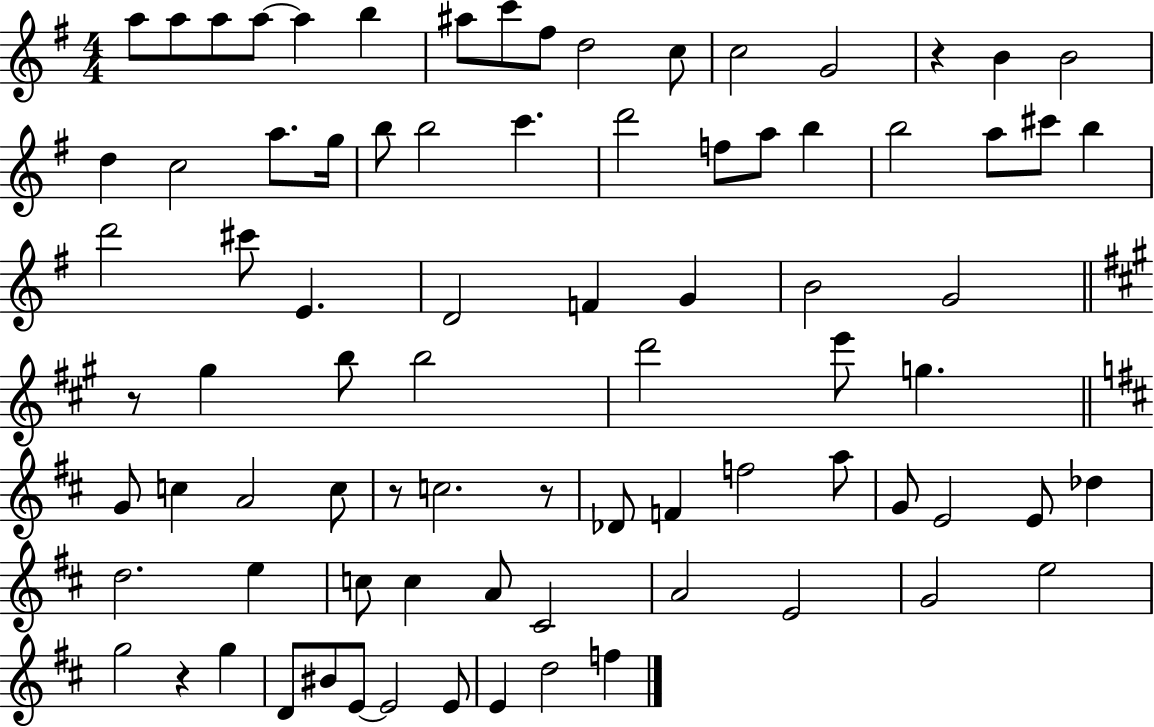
A5/e A5/e A5/e A5/e A5/q B5/q A#5/e C6/e F#5/e D5/h C5/e C5/h G4/h R/q B4/q B4/h D5/q C5/h A5/e. G5/s B5/e B5/h C6/q. D6/h F5/e A5/e B5/q B5/h A5/e C#6/e B5/q D6/h C#6/e E4/q. D4/h F4/q G4/q B4/h G4/h R/e G#5/q B5/e B5/h D6/h E6/e G5/q. G4/e C5/q A4/h C5/e R/e C5/h. R/e Db4/e F4/q F5/h A5/e G4/e E4/h E4/e Db5/q D5/h. E5/q C5/e C5/q A4/e C#4/h A4/h E4/h G4/h E5/h G5/h R/q G5/q D4/e B#4/e E4/e E4/h E4/e E4/q D5/h F5/q